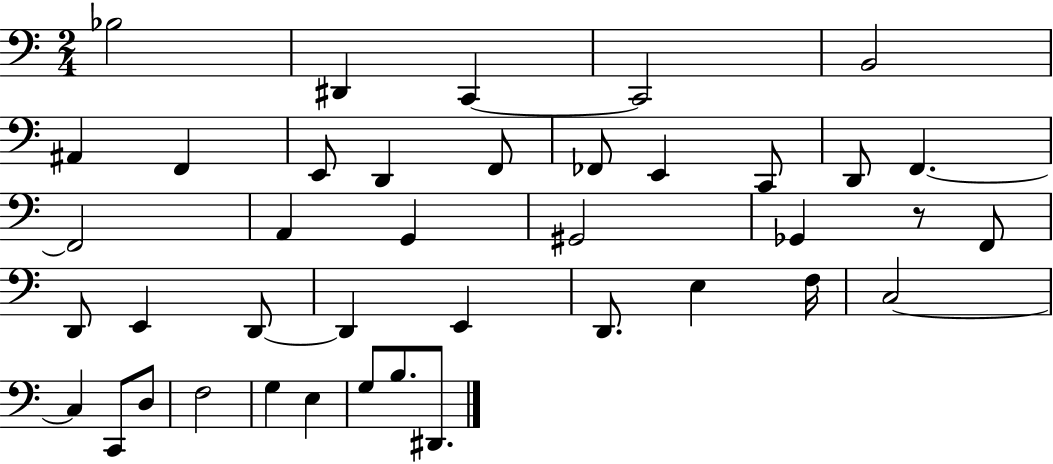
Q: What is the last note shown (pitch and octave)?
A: D#2